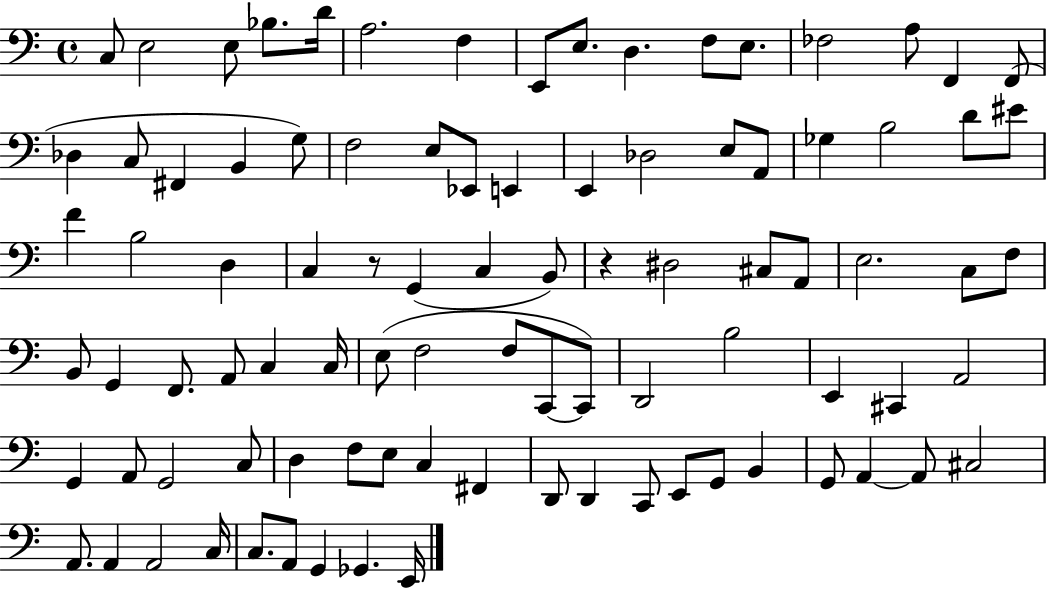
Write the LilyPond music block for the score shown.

{
  \clef bass
  \time 4/4
  \defaultTimeSignature
  \key c \major
  c8 e2 e8 bes8. d'16 | a2. f4 | e,8 e8. d4. f8 e8. | fes2 a8 f,4 f,8( | \break des4 c8 fis,4 b,4 g8) | f2 e8 ees,8 e,4 | e,4 des2 e8 a,8 | ges4 b2 d'8 eis'8 | \break f'4 b2 d4 | c4 r8 g,4( c4 b,8) | r4 dis2 cis8 a,8 | e2. c8 f8 | \break b,8 g,4 f,8. a,8 c4 c16 | e8( f2 f8 c,8~ c,8) | d,2 b2 | e,4 cis,4 a,2 | \break g,4 a,8 g,2 c8 | d4 f8 e8 c4 fis,4 | d,8 d,4 c,8 e,8 g,8 b,4 | g,8 a,4~ a,8 cis2 | \break a,8. a,4 a,2 c16 | c8. a,8 g,4 ges,4. e,16 | \bar "|."
}